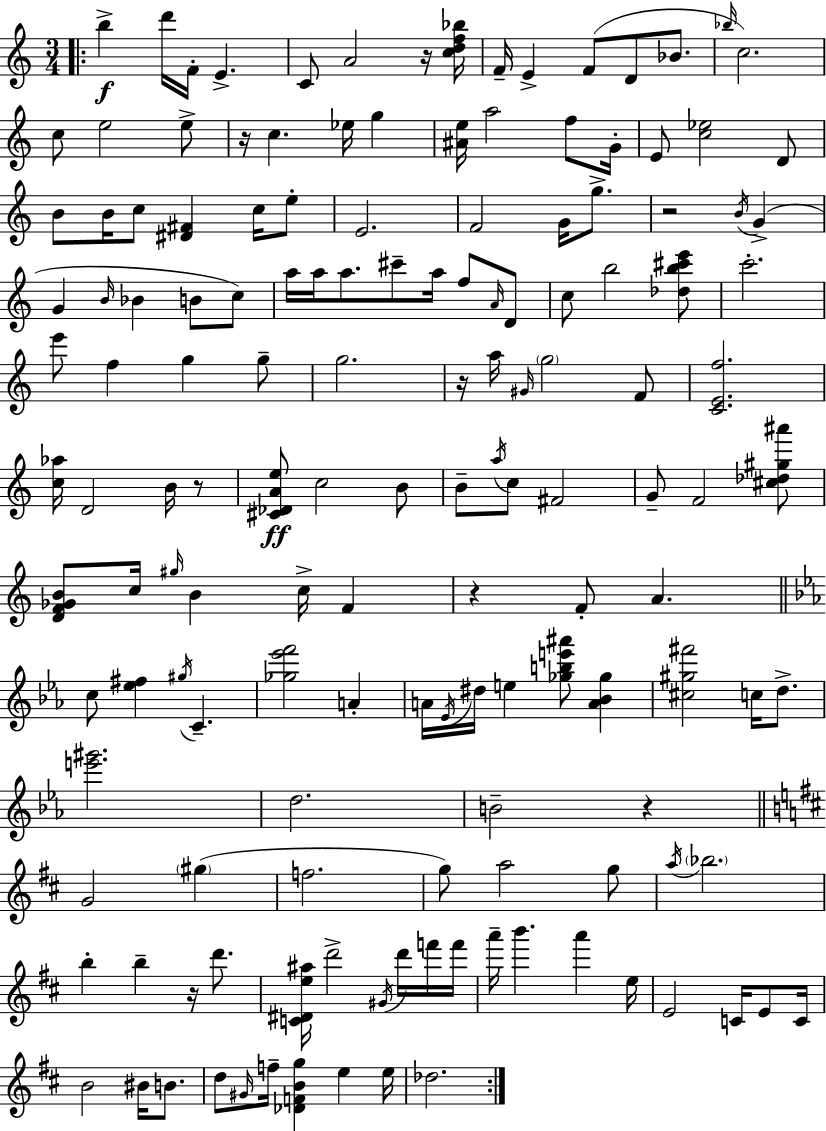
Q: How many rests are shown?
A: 8